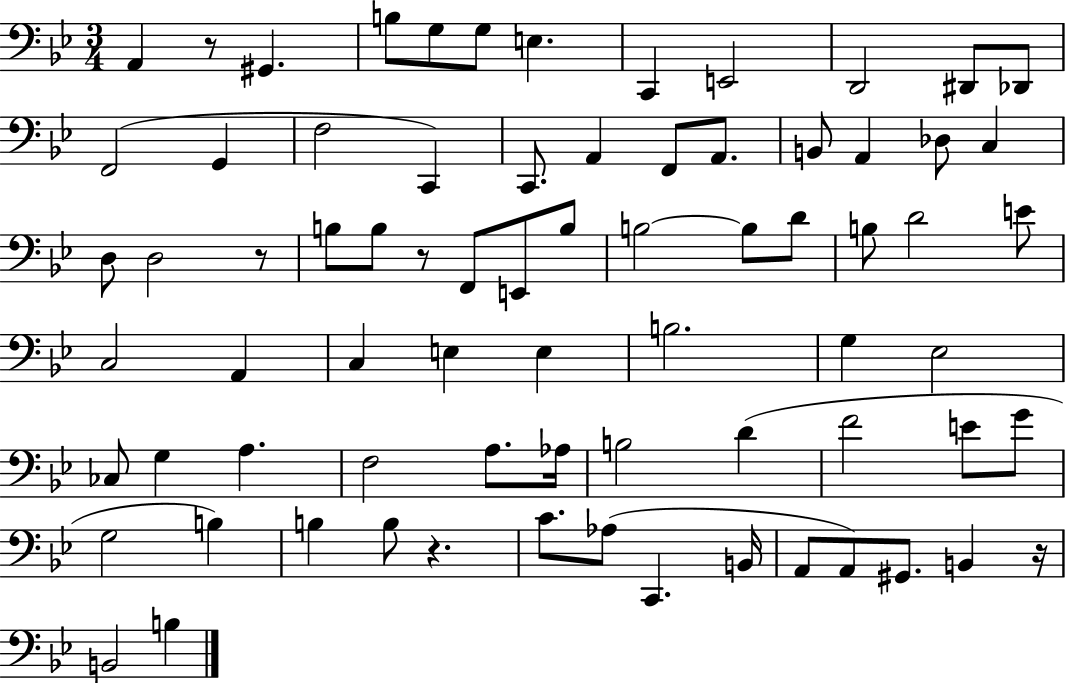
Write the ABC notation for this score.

X:1
T:
M:3/4
L:1/8
K:Bb clef=bass
A,,2 z ^G,,3 | =B, G, G, =E,3 | C,,2 =E,,4 | D,,4 ^D,, _D,, |
(F,,4 G,,2 | F,4 C,,2) | C,,3/2 A,,2 F,, A,,3/2 | =B,, A,,2 _D, C,2 |
D, D,4 z | =B, =B, z F,, =E,, =B, | =B,4- =B, D | =B, D4 =E |
C,4 A,,2 | C,2 =E,2 =E,2 | =B,6 | G,2 E,4 |
_C, G,2 A,3 | F,4 A,3/2 _A,/2 | =B,4 (D2 | F4 =E G |
G,4 =B,2) | =B,2 =B, z3 | C3/2 (_A, C,,3 =B,,/2 | A,, A,,) ^G,,3/2 =B,,2 z/2 |
=B,,4 =B,2 |]